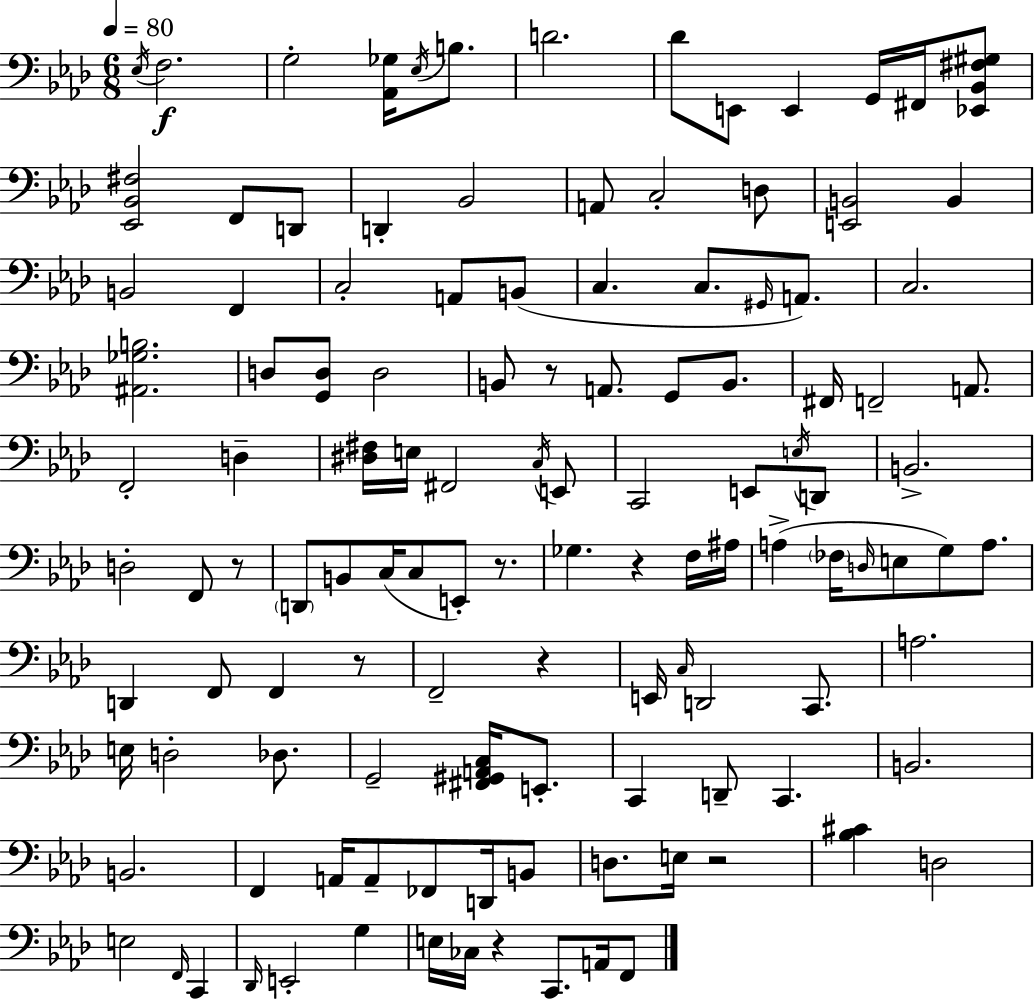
X:1
T:
M:6/8
L:1/8
Q:1/4=80
K:Fm clef=bass
{/E,/2} !f!F,6 | .G,4 [A,,_G,]/2 {/E,/2} =B,3/2 | =D6 | D =E,, =E,,2 G,,/2 ^F,,/2 [_E,,B,,^F,^G,] |
[E,,B,,^F,]4 =F,, =D,, | .=D,,2 B,,4 | =A,, .C,4 =D, | [=E,,=B,,]4 =B,,2 |
=B,,4 F,,2 | .C,4 =A,, (=B,, | C,3 C,3/2 {^G,,/2} =A,,3/2) | C,6 |
[^A,,_G,=B,]6 | =D, [G,,=D,] =D,4 | =B,, z =A,,3/2 G,, =B,,3/2 | ^F,,/2 !tenuto!=F,,4 =A,,3/2 |
.F,,4 !tenuto!=D,2 | [^D,^F,]/2 =E,/2 ^F,,4 {/C,/2} =E,, | C,,4 =E,, {/=E,/2} =D,, | !accent!=B,,6 |
.=D,4 F,, z | =D,, =B,, (C,/2 C, .=E,,) z3/2 | _G,3 z2 F,/2 ^A,/2 | (!accent!=A,2 _F,/2 {=D,/2} =E, G,) =A,3/2 |
=D,,2 F,, F,,2 z | !tenuto!F,,4 z2 | =E,,/2 {C,/2} =D,,4 C,,3/2 | =A,6 |
=E,/2 .=D,4 _D,3/2 | !tenuto!G,,4 [^F,,^G,,=A,,C,]/2 .=E,,3/2 | C,,2 !tenuto!=D,, C,,3 | =B,,6 |
=B,,6 | F,,2 =A,,/2 !tenuto!=A,, _F,, =D,,/2 =B,, | =D,3/2 =E,/2 z4 | [B,^C]2 =D,4 |
=E,4 {F,,/2} C,,2 | {D,,/2} .=E,,4 G,2 | =E,/2 _C,/2 z2 =C,,3/2 =A,,/2 F,, |]